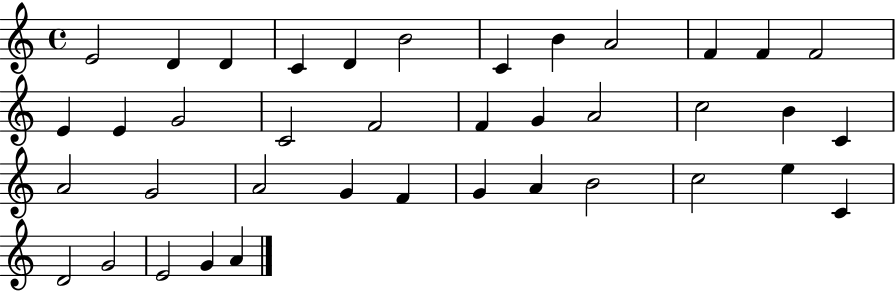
X:1
T:
M:C
L:1/8
K:C
E4 D2 D2 | C2 D2 B4 | C2 B2 A4 | F2 F2 F4 |
E2 E2 G4 | C4 F4 | F2 G2 A4 | c4 B2 C2 |
A4 G4 | A4 G2 F2 | G2 A2 B4 | c4 e2 C2 |
D4 G4 | E4 G2 A2 |]